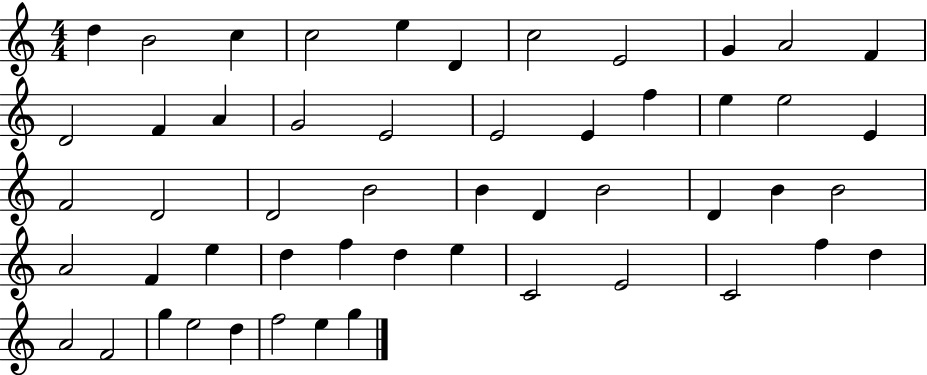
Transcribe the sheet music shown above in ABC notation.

X:1
T:
M:4/4
L:1/8
K:C
d2 B4 c2 | c4 e2 D2 | c4 E4 | G2 A4 F2 |
D4 F2 A2 | G4 E4 | E4 E2 f2 | e2 e4 E2 |
F4 D4 | D4 B4 | B2 D2 B4 | D2 B2 B4 |
A4 F2 e2 | d2 f2 d2 e2 | C4 E4 | C4 f2 d2 |
A4 F4 | g2 e4 d2 | f4 e2 g2 |]